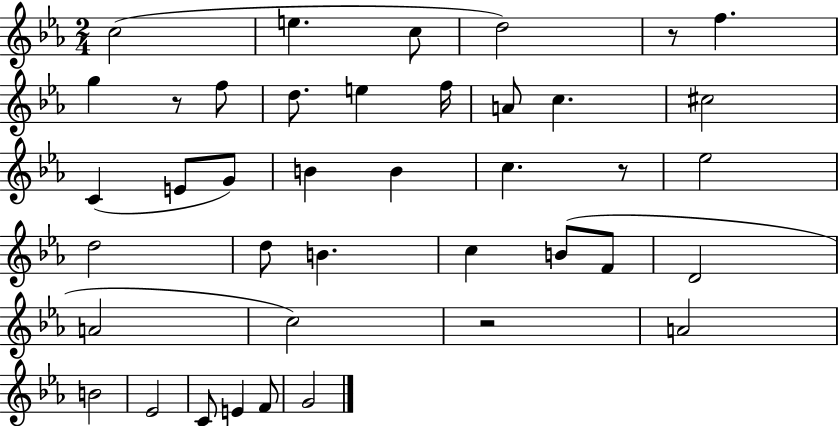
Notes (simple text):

C5/h E5/q. C5/e D5/h R/e F5/q. G5/q R/e F5/e D5/e. E5/q F5/s A4/e C5/q. C#5/h C4/q E4/e G4/e B4/q B4/q C5/q. R/e Eb5/h D5/h D5/e B4/q. C5/q B4/e F4/e D4/h A4/h C5/h R/h A4/h B4/h Eb4/h C4/e E4/q F4/e G4/h